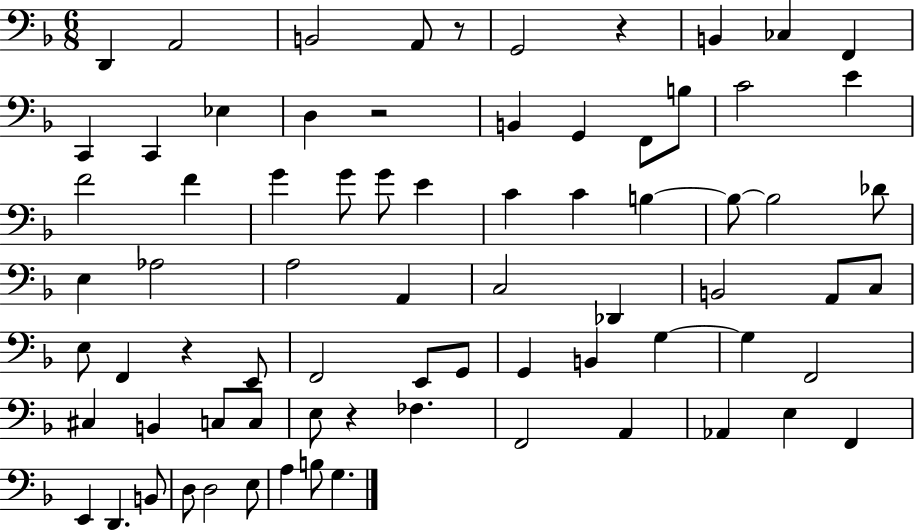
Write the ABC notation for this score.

X:1
T:
M:6/8
L:1/8
K:F clef=bass
D,,2 A,,4 | =B,,4 A,, z | G,,4 z2 | =B,,2 _C,2 F,,2 |
C,,2 C,,2 _E,2 | D,2 z4 | =B,,2 G,,2 F,, =B, | C4 E2 |
F4 F2 | G2 G G E2 | C2 C2 =B,2- | =B,- =B,4 _D |
E,2 _A,4 | A,4 A,,2 | C,4 _D,,2 | =B,,4 A,, C, |
E, F,,2 z2 E,, | F,,4 E,, G,, | G,,2 =B,,2 G,2- | G,2 F,,4 |
^C,2 =B,,2 =C, =C, | E, z2 _F,3 | F,,4 A,,2 | _A,,2 E,2 F,,2 |
E,,2 D,,3 =B,, | D, D,4 E, | A,2 =B, G,3 |]